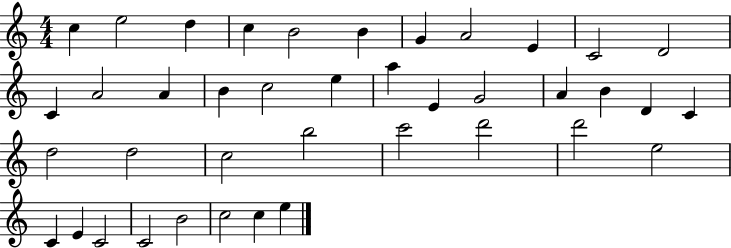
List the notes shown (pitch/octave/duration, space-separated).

C5/q E5/h D5/q C5/q B4/h B4/q G4/q A4/h E4/q C4/h D4/h C4/q A4/h A4/q B4/q C5/h E5/q A5/q E4/q G4/h A4/q B4/q D4/q C4/q D5/h D5/h C5/h B5/h C6/h D6/h D6/h E5/h C4/q E4/q C4/h C4/h B4/h C5/h C5/q E5/q